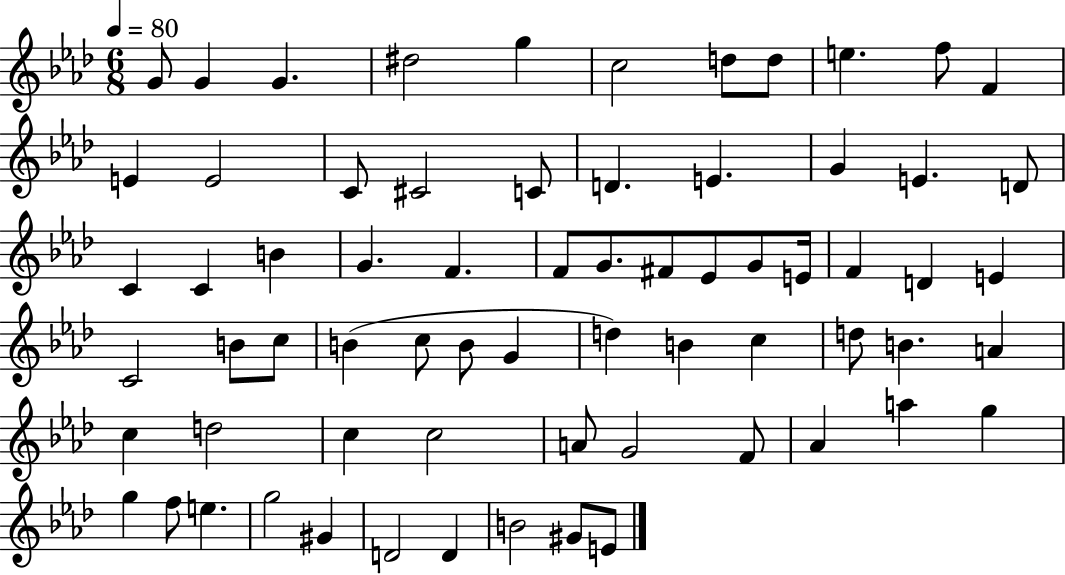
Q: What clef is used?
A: treble